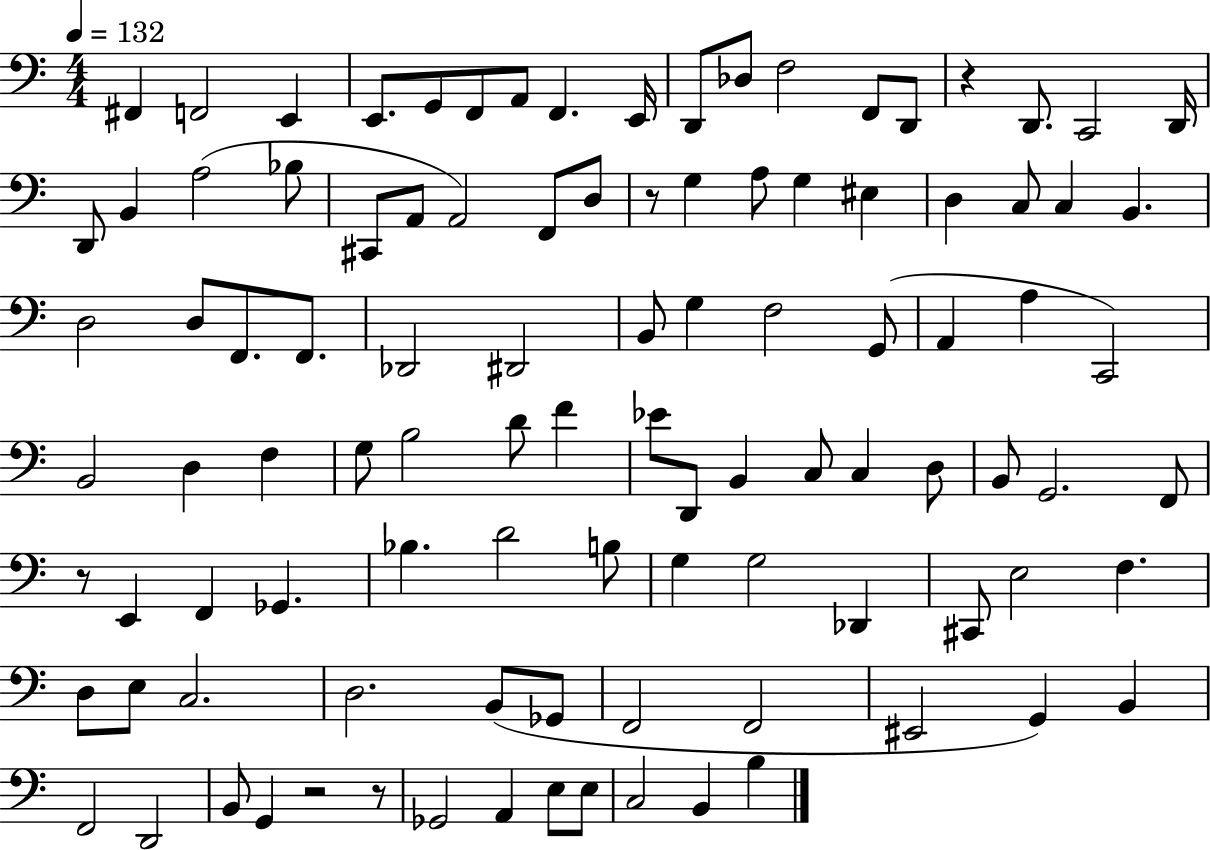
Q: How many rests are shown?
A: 5